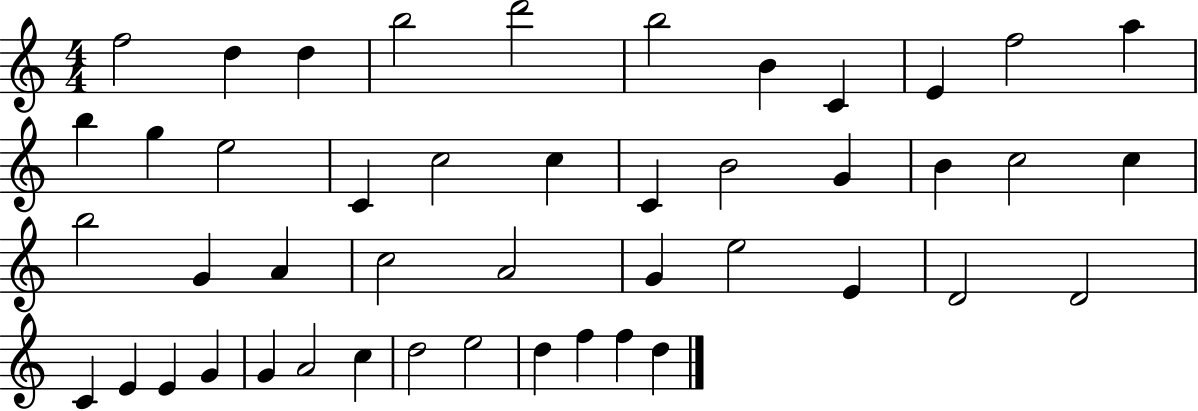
X:1
T:
M:4/4
L:1/8
K:C
f4 d2 d2 | b4 d'4 | b4 B2 C2 | E2 f4 a2 |
b2 g2 e4 | C2 c4 c2 | C2 B4 G2 | B2 c4 c2 |
b4 G2 A2 | c4 A4 | G2 e4 E2 | D4 D4 |
C2 E2 E2 G2 | G2 A4 c2 | d4 e4 | d2 f2 f2 d2 |]